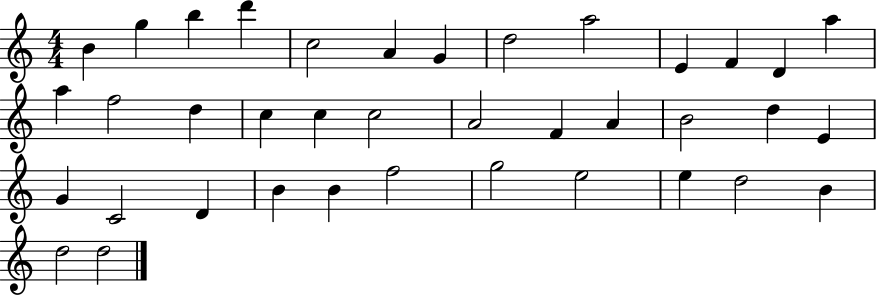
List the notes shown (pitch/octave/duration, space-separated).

B4/q G5/q B5/q D6/q C5/h A4/q G4/q D5/h A5/h E4/q F4/q D4/q A5/q A5/q F5/h D5/q C5/q C5/q C5/h A4/h F4/q A4/q B4/h D5/q E4/q G4/q C4/h D4/q B4/q B4/q F5/h G5/h E5/h E5/q D5/h B4/q D5/h D5/h